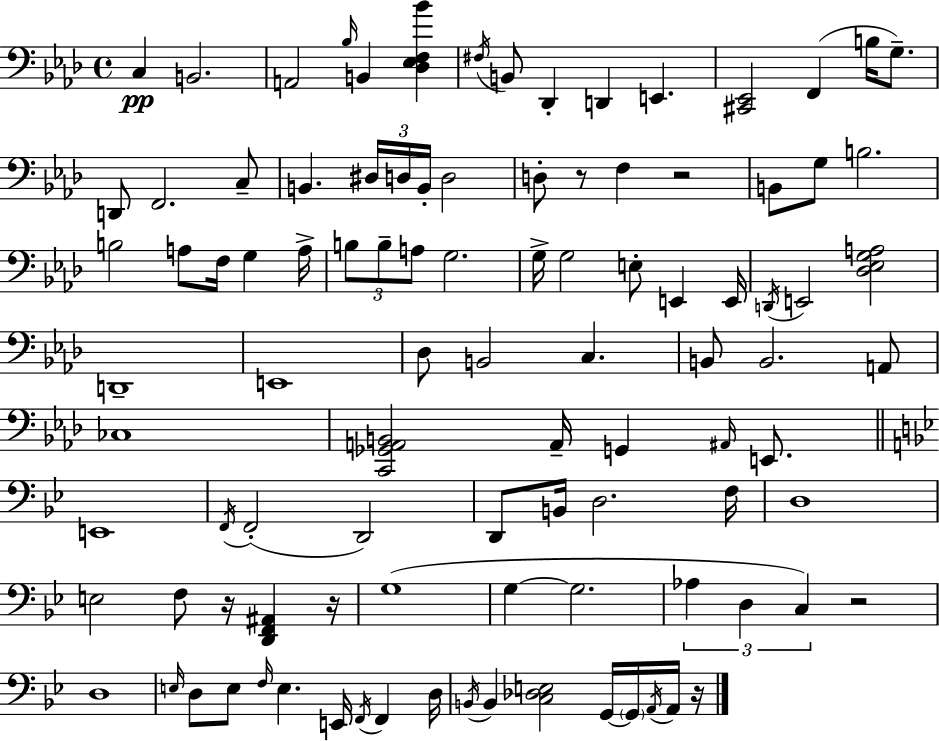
C3/q B2/h. A2/h {Bb3/s} B2/q [Db3,Eb3,F3,Bb4]/q {F#3/s} B2/e Db2/q D2/q E2/q. [C#2,Eb2]/h F2/q B3/s G3/e. D2/e F2/h. C3/e B2/q. 3(D#3/s D3/s B2/s) D3/h D3/e R/e F3/q R/h B2/e G3/e B3/h. B3/h A3/e F3/s G3/q A3/s 3(B3/e B3/e A3/e) G3/h. G3/s G3/h E3/e E2/q E2/s {D2/s} E2/h [Db3,Eb3,G3,A3]/h D2/w E2/w Db3/e B2/h C3/q. B2/e B2/h. A2/e Cb3/w [C2,Gb2,A2,B2]/h A2/s G2/q {A#2/s} E2/e. E2/w {F2/s} F2/h D2/h D2/e B2/s D3/h. F3/s D3/w E3/h F3/e R/s [D2,F2,A#2]/q R/s G3/w G3/q G3/h. 3(Ab3/q D3/q C3/q) R/h D3/w {E3/s} D3/e E3/e {F3/s} E3/q. E2/s {F2/s} F2/q D3/s {B2/s} B2/q [C3,Db3,E3]/h G2/s G2/s {A2/s} A2/s R/s